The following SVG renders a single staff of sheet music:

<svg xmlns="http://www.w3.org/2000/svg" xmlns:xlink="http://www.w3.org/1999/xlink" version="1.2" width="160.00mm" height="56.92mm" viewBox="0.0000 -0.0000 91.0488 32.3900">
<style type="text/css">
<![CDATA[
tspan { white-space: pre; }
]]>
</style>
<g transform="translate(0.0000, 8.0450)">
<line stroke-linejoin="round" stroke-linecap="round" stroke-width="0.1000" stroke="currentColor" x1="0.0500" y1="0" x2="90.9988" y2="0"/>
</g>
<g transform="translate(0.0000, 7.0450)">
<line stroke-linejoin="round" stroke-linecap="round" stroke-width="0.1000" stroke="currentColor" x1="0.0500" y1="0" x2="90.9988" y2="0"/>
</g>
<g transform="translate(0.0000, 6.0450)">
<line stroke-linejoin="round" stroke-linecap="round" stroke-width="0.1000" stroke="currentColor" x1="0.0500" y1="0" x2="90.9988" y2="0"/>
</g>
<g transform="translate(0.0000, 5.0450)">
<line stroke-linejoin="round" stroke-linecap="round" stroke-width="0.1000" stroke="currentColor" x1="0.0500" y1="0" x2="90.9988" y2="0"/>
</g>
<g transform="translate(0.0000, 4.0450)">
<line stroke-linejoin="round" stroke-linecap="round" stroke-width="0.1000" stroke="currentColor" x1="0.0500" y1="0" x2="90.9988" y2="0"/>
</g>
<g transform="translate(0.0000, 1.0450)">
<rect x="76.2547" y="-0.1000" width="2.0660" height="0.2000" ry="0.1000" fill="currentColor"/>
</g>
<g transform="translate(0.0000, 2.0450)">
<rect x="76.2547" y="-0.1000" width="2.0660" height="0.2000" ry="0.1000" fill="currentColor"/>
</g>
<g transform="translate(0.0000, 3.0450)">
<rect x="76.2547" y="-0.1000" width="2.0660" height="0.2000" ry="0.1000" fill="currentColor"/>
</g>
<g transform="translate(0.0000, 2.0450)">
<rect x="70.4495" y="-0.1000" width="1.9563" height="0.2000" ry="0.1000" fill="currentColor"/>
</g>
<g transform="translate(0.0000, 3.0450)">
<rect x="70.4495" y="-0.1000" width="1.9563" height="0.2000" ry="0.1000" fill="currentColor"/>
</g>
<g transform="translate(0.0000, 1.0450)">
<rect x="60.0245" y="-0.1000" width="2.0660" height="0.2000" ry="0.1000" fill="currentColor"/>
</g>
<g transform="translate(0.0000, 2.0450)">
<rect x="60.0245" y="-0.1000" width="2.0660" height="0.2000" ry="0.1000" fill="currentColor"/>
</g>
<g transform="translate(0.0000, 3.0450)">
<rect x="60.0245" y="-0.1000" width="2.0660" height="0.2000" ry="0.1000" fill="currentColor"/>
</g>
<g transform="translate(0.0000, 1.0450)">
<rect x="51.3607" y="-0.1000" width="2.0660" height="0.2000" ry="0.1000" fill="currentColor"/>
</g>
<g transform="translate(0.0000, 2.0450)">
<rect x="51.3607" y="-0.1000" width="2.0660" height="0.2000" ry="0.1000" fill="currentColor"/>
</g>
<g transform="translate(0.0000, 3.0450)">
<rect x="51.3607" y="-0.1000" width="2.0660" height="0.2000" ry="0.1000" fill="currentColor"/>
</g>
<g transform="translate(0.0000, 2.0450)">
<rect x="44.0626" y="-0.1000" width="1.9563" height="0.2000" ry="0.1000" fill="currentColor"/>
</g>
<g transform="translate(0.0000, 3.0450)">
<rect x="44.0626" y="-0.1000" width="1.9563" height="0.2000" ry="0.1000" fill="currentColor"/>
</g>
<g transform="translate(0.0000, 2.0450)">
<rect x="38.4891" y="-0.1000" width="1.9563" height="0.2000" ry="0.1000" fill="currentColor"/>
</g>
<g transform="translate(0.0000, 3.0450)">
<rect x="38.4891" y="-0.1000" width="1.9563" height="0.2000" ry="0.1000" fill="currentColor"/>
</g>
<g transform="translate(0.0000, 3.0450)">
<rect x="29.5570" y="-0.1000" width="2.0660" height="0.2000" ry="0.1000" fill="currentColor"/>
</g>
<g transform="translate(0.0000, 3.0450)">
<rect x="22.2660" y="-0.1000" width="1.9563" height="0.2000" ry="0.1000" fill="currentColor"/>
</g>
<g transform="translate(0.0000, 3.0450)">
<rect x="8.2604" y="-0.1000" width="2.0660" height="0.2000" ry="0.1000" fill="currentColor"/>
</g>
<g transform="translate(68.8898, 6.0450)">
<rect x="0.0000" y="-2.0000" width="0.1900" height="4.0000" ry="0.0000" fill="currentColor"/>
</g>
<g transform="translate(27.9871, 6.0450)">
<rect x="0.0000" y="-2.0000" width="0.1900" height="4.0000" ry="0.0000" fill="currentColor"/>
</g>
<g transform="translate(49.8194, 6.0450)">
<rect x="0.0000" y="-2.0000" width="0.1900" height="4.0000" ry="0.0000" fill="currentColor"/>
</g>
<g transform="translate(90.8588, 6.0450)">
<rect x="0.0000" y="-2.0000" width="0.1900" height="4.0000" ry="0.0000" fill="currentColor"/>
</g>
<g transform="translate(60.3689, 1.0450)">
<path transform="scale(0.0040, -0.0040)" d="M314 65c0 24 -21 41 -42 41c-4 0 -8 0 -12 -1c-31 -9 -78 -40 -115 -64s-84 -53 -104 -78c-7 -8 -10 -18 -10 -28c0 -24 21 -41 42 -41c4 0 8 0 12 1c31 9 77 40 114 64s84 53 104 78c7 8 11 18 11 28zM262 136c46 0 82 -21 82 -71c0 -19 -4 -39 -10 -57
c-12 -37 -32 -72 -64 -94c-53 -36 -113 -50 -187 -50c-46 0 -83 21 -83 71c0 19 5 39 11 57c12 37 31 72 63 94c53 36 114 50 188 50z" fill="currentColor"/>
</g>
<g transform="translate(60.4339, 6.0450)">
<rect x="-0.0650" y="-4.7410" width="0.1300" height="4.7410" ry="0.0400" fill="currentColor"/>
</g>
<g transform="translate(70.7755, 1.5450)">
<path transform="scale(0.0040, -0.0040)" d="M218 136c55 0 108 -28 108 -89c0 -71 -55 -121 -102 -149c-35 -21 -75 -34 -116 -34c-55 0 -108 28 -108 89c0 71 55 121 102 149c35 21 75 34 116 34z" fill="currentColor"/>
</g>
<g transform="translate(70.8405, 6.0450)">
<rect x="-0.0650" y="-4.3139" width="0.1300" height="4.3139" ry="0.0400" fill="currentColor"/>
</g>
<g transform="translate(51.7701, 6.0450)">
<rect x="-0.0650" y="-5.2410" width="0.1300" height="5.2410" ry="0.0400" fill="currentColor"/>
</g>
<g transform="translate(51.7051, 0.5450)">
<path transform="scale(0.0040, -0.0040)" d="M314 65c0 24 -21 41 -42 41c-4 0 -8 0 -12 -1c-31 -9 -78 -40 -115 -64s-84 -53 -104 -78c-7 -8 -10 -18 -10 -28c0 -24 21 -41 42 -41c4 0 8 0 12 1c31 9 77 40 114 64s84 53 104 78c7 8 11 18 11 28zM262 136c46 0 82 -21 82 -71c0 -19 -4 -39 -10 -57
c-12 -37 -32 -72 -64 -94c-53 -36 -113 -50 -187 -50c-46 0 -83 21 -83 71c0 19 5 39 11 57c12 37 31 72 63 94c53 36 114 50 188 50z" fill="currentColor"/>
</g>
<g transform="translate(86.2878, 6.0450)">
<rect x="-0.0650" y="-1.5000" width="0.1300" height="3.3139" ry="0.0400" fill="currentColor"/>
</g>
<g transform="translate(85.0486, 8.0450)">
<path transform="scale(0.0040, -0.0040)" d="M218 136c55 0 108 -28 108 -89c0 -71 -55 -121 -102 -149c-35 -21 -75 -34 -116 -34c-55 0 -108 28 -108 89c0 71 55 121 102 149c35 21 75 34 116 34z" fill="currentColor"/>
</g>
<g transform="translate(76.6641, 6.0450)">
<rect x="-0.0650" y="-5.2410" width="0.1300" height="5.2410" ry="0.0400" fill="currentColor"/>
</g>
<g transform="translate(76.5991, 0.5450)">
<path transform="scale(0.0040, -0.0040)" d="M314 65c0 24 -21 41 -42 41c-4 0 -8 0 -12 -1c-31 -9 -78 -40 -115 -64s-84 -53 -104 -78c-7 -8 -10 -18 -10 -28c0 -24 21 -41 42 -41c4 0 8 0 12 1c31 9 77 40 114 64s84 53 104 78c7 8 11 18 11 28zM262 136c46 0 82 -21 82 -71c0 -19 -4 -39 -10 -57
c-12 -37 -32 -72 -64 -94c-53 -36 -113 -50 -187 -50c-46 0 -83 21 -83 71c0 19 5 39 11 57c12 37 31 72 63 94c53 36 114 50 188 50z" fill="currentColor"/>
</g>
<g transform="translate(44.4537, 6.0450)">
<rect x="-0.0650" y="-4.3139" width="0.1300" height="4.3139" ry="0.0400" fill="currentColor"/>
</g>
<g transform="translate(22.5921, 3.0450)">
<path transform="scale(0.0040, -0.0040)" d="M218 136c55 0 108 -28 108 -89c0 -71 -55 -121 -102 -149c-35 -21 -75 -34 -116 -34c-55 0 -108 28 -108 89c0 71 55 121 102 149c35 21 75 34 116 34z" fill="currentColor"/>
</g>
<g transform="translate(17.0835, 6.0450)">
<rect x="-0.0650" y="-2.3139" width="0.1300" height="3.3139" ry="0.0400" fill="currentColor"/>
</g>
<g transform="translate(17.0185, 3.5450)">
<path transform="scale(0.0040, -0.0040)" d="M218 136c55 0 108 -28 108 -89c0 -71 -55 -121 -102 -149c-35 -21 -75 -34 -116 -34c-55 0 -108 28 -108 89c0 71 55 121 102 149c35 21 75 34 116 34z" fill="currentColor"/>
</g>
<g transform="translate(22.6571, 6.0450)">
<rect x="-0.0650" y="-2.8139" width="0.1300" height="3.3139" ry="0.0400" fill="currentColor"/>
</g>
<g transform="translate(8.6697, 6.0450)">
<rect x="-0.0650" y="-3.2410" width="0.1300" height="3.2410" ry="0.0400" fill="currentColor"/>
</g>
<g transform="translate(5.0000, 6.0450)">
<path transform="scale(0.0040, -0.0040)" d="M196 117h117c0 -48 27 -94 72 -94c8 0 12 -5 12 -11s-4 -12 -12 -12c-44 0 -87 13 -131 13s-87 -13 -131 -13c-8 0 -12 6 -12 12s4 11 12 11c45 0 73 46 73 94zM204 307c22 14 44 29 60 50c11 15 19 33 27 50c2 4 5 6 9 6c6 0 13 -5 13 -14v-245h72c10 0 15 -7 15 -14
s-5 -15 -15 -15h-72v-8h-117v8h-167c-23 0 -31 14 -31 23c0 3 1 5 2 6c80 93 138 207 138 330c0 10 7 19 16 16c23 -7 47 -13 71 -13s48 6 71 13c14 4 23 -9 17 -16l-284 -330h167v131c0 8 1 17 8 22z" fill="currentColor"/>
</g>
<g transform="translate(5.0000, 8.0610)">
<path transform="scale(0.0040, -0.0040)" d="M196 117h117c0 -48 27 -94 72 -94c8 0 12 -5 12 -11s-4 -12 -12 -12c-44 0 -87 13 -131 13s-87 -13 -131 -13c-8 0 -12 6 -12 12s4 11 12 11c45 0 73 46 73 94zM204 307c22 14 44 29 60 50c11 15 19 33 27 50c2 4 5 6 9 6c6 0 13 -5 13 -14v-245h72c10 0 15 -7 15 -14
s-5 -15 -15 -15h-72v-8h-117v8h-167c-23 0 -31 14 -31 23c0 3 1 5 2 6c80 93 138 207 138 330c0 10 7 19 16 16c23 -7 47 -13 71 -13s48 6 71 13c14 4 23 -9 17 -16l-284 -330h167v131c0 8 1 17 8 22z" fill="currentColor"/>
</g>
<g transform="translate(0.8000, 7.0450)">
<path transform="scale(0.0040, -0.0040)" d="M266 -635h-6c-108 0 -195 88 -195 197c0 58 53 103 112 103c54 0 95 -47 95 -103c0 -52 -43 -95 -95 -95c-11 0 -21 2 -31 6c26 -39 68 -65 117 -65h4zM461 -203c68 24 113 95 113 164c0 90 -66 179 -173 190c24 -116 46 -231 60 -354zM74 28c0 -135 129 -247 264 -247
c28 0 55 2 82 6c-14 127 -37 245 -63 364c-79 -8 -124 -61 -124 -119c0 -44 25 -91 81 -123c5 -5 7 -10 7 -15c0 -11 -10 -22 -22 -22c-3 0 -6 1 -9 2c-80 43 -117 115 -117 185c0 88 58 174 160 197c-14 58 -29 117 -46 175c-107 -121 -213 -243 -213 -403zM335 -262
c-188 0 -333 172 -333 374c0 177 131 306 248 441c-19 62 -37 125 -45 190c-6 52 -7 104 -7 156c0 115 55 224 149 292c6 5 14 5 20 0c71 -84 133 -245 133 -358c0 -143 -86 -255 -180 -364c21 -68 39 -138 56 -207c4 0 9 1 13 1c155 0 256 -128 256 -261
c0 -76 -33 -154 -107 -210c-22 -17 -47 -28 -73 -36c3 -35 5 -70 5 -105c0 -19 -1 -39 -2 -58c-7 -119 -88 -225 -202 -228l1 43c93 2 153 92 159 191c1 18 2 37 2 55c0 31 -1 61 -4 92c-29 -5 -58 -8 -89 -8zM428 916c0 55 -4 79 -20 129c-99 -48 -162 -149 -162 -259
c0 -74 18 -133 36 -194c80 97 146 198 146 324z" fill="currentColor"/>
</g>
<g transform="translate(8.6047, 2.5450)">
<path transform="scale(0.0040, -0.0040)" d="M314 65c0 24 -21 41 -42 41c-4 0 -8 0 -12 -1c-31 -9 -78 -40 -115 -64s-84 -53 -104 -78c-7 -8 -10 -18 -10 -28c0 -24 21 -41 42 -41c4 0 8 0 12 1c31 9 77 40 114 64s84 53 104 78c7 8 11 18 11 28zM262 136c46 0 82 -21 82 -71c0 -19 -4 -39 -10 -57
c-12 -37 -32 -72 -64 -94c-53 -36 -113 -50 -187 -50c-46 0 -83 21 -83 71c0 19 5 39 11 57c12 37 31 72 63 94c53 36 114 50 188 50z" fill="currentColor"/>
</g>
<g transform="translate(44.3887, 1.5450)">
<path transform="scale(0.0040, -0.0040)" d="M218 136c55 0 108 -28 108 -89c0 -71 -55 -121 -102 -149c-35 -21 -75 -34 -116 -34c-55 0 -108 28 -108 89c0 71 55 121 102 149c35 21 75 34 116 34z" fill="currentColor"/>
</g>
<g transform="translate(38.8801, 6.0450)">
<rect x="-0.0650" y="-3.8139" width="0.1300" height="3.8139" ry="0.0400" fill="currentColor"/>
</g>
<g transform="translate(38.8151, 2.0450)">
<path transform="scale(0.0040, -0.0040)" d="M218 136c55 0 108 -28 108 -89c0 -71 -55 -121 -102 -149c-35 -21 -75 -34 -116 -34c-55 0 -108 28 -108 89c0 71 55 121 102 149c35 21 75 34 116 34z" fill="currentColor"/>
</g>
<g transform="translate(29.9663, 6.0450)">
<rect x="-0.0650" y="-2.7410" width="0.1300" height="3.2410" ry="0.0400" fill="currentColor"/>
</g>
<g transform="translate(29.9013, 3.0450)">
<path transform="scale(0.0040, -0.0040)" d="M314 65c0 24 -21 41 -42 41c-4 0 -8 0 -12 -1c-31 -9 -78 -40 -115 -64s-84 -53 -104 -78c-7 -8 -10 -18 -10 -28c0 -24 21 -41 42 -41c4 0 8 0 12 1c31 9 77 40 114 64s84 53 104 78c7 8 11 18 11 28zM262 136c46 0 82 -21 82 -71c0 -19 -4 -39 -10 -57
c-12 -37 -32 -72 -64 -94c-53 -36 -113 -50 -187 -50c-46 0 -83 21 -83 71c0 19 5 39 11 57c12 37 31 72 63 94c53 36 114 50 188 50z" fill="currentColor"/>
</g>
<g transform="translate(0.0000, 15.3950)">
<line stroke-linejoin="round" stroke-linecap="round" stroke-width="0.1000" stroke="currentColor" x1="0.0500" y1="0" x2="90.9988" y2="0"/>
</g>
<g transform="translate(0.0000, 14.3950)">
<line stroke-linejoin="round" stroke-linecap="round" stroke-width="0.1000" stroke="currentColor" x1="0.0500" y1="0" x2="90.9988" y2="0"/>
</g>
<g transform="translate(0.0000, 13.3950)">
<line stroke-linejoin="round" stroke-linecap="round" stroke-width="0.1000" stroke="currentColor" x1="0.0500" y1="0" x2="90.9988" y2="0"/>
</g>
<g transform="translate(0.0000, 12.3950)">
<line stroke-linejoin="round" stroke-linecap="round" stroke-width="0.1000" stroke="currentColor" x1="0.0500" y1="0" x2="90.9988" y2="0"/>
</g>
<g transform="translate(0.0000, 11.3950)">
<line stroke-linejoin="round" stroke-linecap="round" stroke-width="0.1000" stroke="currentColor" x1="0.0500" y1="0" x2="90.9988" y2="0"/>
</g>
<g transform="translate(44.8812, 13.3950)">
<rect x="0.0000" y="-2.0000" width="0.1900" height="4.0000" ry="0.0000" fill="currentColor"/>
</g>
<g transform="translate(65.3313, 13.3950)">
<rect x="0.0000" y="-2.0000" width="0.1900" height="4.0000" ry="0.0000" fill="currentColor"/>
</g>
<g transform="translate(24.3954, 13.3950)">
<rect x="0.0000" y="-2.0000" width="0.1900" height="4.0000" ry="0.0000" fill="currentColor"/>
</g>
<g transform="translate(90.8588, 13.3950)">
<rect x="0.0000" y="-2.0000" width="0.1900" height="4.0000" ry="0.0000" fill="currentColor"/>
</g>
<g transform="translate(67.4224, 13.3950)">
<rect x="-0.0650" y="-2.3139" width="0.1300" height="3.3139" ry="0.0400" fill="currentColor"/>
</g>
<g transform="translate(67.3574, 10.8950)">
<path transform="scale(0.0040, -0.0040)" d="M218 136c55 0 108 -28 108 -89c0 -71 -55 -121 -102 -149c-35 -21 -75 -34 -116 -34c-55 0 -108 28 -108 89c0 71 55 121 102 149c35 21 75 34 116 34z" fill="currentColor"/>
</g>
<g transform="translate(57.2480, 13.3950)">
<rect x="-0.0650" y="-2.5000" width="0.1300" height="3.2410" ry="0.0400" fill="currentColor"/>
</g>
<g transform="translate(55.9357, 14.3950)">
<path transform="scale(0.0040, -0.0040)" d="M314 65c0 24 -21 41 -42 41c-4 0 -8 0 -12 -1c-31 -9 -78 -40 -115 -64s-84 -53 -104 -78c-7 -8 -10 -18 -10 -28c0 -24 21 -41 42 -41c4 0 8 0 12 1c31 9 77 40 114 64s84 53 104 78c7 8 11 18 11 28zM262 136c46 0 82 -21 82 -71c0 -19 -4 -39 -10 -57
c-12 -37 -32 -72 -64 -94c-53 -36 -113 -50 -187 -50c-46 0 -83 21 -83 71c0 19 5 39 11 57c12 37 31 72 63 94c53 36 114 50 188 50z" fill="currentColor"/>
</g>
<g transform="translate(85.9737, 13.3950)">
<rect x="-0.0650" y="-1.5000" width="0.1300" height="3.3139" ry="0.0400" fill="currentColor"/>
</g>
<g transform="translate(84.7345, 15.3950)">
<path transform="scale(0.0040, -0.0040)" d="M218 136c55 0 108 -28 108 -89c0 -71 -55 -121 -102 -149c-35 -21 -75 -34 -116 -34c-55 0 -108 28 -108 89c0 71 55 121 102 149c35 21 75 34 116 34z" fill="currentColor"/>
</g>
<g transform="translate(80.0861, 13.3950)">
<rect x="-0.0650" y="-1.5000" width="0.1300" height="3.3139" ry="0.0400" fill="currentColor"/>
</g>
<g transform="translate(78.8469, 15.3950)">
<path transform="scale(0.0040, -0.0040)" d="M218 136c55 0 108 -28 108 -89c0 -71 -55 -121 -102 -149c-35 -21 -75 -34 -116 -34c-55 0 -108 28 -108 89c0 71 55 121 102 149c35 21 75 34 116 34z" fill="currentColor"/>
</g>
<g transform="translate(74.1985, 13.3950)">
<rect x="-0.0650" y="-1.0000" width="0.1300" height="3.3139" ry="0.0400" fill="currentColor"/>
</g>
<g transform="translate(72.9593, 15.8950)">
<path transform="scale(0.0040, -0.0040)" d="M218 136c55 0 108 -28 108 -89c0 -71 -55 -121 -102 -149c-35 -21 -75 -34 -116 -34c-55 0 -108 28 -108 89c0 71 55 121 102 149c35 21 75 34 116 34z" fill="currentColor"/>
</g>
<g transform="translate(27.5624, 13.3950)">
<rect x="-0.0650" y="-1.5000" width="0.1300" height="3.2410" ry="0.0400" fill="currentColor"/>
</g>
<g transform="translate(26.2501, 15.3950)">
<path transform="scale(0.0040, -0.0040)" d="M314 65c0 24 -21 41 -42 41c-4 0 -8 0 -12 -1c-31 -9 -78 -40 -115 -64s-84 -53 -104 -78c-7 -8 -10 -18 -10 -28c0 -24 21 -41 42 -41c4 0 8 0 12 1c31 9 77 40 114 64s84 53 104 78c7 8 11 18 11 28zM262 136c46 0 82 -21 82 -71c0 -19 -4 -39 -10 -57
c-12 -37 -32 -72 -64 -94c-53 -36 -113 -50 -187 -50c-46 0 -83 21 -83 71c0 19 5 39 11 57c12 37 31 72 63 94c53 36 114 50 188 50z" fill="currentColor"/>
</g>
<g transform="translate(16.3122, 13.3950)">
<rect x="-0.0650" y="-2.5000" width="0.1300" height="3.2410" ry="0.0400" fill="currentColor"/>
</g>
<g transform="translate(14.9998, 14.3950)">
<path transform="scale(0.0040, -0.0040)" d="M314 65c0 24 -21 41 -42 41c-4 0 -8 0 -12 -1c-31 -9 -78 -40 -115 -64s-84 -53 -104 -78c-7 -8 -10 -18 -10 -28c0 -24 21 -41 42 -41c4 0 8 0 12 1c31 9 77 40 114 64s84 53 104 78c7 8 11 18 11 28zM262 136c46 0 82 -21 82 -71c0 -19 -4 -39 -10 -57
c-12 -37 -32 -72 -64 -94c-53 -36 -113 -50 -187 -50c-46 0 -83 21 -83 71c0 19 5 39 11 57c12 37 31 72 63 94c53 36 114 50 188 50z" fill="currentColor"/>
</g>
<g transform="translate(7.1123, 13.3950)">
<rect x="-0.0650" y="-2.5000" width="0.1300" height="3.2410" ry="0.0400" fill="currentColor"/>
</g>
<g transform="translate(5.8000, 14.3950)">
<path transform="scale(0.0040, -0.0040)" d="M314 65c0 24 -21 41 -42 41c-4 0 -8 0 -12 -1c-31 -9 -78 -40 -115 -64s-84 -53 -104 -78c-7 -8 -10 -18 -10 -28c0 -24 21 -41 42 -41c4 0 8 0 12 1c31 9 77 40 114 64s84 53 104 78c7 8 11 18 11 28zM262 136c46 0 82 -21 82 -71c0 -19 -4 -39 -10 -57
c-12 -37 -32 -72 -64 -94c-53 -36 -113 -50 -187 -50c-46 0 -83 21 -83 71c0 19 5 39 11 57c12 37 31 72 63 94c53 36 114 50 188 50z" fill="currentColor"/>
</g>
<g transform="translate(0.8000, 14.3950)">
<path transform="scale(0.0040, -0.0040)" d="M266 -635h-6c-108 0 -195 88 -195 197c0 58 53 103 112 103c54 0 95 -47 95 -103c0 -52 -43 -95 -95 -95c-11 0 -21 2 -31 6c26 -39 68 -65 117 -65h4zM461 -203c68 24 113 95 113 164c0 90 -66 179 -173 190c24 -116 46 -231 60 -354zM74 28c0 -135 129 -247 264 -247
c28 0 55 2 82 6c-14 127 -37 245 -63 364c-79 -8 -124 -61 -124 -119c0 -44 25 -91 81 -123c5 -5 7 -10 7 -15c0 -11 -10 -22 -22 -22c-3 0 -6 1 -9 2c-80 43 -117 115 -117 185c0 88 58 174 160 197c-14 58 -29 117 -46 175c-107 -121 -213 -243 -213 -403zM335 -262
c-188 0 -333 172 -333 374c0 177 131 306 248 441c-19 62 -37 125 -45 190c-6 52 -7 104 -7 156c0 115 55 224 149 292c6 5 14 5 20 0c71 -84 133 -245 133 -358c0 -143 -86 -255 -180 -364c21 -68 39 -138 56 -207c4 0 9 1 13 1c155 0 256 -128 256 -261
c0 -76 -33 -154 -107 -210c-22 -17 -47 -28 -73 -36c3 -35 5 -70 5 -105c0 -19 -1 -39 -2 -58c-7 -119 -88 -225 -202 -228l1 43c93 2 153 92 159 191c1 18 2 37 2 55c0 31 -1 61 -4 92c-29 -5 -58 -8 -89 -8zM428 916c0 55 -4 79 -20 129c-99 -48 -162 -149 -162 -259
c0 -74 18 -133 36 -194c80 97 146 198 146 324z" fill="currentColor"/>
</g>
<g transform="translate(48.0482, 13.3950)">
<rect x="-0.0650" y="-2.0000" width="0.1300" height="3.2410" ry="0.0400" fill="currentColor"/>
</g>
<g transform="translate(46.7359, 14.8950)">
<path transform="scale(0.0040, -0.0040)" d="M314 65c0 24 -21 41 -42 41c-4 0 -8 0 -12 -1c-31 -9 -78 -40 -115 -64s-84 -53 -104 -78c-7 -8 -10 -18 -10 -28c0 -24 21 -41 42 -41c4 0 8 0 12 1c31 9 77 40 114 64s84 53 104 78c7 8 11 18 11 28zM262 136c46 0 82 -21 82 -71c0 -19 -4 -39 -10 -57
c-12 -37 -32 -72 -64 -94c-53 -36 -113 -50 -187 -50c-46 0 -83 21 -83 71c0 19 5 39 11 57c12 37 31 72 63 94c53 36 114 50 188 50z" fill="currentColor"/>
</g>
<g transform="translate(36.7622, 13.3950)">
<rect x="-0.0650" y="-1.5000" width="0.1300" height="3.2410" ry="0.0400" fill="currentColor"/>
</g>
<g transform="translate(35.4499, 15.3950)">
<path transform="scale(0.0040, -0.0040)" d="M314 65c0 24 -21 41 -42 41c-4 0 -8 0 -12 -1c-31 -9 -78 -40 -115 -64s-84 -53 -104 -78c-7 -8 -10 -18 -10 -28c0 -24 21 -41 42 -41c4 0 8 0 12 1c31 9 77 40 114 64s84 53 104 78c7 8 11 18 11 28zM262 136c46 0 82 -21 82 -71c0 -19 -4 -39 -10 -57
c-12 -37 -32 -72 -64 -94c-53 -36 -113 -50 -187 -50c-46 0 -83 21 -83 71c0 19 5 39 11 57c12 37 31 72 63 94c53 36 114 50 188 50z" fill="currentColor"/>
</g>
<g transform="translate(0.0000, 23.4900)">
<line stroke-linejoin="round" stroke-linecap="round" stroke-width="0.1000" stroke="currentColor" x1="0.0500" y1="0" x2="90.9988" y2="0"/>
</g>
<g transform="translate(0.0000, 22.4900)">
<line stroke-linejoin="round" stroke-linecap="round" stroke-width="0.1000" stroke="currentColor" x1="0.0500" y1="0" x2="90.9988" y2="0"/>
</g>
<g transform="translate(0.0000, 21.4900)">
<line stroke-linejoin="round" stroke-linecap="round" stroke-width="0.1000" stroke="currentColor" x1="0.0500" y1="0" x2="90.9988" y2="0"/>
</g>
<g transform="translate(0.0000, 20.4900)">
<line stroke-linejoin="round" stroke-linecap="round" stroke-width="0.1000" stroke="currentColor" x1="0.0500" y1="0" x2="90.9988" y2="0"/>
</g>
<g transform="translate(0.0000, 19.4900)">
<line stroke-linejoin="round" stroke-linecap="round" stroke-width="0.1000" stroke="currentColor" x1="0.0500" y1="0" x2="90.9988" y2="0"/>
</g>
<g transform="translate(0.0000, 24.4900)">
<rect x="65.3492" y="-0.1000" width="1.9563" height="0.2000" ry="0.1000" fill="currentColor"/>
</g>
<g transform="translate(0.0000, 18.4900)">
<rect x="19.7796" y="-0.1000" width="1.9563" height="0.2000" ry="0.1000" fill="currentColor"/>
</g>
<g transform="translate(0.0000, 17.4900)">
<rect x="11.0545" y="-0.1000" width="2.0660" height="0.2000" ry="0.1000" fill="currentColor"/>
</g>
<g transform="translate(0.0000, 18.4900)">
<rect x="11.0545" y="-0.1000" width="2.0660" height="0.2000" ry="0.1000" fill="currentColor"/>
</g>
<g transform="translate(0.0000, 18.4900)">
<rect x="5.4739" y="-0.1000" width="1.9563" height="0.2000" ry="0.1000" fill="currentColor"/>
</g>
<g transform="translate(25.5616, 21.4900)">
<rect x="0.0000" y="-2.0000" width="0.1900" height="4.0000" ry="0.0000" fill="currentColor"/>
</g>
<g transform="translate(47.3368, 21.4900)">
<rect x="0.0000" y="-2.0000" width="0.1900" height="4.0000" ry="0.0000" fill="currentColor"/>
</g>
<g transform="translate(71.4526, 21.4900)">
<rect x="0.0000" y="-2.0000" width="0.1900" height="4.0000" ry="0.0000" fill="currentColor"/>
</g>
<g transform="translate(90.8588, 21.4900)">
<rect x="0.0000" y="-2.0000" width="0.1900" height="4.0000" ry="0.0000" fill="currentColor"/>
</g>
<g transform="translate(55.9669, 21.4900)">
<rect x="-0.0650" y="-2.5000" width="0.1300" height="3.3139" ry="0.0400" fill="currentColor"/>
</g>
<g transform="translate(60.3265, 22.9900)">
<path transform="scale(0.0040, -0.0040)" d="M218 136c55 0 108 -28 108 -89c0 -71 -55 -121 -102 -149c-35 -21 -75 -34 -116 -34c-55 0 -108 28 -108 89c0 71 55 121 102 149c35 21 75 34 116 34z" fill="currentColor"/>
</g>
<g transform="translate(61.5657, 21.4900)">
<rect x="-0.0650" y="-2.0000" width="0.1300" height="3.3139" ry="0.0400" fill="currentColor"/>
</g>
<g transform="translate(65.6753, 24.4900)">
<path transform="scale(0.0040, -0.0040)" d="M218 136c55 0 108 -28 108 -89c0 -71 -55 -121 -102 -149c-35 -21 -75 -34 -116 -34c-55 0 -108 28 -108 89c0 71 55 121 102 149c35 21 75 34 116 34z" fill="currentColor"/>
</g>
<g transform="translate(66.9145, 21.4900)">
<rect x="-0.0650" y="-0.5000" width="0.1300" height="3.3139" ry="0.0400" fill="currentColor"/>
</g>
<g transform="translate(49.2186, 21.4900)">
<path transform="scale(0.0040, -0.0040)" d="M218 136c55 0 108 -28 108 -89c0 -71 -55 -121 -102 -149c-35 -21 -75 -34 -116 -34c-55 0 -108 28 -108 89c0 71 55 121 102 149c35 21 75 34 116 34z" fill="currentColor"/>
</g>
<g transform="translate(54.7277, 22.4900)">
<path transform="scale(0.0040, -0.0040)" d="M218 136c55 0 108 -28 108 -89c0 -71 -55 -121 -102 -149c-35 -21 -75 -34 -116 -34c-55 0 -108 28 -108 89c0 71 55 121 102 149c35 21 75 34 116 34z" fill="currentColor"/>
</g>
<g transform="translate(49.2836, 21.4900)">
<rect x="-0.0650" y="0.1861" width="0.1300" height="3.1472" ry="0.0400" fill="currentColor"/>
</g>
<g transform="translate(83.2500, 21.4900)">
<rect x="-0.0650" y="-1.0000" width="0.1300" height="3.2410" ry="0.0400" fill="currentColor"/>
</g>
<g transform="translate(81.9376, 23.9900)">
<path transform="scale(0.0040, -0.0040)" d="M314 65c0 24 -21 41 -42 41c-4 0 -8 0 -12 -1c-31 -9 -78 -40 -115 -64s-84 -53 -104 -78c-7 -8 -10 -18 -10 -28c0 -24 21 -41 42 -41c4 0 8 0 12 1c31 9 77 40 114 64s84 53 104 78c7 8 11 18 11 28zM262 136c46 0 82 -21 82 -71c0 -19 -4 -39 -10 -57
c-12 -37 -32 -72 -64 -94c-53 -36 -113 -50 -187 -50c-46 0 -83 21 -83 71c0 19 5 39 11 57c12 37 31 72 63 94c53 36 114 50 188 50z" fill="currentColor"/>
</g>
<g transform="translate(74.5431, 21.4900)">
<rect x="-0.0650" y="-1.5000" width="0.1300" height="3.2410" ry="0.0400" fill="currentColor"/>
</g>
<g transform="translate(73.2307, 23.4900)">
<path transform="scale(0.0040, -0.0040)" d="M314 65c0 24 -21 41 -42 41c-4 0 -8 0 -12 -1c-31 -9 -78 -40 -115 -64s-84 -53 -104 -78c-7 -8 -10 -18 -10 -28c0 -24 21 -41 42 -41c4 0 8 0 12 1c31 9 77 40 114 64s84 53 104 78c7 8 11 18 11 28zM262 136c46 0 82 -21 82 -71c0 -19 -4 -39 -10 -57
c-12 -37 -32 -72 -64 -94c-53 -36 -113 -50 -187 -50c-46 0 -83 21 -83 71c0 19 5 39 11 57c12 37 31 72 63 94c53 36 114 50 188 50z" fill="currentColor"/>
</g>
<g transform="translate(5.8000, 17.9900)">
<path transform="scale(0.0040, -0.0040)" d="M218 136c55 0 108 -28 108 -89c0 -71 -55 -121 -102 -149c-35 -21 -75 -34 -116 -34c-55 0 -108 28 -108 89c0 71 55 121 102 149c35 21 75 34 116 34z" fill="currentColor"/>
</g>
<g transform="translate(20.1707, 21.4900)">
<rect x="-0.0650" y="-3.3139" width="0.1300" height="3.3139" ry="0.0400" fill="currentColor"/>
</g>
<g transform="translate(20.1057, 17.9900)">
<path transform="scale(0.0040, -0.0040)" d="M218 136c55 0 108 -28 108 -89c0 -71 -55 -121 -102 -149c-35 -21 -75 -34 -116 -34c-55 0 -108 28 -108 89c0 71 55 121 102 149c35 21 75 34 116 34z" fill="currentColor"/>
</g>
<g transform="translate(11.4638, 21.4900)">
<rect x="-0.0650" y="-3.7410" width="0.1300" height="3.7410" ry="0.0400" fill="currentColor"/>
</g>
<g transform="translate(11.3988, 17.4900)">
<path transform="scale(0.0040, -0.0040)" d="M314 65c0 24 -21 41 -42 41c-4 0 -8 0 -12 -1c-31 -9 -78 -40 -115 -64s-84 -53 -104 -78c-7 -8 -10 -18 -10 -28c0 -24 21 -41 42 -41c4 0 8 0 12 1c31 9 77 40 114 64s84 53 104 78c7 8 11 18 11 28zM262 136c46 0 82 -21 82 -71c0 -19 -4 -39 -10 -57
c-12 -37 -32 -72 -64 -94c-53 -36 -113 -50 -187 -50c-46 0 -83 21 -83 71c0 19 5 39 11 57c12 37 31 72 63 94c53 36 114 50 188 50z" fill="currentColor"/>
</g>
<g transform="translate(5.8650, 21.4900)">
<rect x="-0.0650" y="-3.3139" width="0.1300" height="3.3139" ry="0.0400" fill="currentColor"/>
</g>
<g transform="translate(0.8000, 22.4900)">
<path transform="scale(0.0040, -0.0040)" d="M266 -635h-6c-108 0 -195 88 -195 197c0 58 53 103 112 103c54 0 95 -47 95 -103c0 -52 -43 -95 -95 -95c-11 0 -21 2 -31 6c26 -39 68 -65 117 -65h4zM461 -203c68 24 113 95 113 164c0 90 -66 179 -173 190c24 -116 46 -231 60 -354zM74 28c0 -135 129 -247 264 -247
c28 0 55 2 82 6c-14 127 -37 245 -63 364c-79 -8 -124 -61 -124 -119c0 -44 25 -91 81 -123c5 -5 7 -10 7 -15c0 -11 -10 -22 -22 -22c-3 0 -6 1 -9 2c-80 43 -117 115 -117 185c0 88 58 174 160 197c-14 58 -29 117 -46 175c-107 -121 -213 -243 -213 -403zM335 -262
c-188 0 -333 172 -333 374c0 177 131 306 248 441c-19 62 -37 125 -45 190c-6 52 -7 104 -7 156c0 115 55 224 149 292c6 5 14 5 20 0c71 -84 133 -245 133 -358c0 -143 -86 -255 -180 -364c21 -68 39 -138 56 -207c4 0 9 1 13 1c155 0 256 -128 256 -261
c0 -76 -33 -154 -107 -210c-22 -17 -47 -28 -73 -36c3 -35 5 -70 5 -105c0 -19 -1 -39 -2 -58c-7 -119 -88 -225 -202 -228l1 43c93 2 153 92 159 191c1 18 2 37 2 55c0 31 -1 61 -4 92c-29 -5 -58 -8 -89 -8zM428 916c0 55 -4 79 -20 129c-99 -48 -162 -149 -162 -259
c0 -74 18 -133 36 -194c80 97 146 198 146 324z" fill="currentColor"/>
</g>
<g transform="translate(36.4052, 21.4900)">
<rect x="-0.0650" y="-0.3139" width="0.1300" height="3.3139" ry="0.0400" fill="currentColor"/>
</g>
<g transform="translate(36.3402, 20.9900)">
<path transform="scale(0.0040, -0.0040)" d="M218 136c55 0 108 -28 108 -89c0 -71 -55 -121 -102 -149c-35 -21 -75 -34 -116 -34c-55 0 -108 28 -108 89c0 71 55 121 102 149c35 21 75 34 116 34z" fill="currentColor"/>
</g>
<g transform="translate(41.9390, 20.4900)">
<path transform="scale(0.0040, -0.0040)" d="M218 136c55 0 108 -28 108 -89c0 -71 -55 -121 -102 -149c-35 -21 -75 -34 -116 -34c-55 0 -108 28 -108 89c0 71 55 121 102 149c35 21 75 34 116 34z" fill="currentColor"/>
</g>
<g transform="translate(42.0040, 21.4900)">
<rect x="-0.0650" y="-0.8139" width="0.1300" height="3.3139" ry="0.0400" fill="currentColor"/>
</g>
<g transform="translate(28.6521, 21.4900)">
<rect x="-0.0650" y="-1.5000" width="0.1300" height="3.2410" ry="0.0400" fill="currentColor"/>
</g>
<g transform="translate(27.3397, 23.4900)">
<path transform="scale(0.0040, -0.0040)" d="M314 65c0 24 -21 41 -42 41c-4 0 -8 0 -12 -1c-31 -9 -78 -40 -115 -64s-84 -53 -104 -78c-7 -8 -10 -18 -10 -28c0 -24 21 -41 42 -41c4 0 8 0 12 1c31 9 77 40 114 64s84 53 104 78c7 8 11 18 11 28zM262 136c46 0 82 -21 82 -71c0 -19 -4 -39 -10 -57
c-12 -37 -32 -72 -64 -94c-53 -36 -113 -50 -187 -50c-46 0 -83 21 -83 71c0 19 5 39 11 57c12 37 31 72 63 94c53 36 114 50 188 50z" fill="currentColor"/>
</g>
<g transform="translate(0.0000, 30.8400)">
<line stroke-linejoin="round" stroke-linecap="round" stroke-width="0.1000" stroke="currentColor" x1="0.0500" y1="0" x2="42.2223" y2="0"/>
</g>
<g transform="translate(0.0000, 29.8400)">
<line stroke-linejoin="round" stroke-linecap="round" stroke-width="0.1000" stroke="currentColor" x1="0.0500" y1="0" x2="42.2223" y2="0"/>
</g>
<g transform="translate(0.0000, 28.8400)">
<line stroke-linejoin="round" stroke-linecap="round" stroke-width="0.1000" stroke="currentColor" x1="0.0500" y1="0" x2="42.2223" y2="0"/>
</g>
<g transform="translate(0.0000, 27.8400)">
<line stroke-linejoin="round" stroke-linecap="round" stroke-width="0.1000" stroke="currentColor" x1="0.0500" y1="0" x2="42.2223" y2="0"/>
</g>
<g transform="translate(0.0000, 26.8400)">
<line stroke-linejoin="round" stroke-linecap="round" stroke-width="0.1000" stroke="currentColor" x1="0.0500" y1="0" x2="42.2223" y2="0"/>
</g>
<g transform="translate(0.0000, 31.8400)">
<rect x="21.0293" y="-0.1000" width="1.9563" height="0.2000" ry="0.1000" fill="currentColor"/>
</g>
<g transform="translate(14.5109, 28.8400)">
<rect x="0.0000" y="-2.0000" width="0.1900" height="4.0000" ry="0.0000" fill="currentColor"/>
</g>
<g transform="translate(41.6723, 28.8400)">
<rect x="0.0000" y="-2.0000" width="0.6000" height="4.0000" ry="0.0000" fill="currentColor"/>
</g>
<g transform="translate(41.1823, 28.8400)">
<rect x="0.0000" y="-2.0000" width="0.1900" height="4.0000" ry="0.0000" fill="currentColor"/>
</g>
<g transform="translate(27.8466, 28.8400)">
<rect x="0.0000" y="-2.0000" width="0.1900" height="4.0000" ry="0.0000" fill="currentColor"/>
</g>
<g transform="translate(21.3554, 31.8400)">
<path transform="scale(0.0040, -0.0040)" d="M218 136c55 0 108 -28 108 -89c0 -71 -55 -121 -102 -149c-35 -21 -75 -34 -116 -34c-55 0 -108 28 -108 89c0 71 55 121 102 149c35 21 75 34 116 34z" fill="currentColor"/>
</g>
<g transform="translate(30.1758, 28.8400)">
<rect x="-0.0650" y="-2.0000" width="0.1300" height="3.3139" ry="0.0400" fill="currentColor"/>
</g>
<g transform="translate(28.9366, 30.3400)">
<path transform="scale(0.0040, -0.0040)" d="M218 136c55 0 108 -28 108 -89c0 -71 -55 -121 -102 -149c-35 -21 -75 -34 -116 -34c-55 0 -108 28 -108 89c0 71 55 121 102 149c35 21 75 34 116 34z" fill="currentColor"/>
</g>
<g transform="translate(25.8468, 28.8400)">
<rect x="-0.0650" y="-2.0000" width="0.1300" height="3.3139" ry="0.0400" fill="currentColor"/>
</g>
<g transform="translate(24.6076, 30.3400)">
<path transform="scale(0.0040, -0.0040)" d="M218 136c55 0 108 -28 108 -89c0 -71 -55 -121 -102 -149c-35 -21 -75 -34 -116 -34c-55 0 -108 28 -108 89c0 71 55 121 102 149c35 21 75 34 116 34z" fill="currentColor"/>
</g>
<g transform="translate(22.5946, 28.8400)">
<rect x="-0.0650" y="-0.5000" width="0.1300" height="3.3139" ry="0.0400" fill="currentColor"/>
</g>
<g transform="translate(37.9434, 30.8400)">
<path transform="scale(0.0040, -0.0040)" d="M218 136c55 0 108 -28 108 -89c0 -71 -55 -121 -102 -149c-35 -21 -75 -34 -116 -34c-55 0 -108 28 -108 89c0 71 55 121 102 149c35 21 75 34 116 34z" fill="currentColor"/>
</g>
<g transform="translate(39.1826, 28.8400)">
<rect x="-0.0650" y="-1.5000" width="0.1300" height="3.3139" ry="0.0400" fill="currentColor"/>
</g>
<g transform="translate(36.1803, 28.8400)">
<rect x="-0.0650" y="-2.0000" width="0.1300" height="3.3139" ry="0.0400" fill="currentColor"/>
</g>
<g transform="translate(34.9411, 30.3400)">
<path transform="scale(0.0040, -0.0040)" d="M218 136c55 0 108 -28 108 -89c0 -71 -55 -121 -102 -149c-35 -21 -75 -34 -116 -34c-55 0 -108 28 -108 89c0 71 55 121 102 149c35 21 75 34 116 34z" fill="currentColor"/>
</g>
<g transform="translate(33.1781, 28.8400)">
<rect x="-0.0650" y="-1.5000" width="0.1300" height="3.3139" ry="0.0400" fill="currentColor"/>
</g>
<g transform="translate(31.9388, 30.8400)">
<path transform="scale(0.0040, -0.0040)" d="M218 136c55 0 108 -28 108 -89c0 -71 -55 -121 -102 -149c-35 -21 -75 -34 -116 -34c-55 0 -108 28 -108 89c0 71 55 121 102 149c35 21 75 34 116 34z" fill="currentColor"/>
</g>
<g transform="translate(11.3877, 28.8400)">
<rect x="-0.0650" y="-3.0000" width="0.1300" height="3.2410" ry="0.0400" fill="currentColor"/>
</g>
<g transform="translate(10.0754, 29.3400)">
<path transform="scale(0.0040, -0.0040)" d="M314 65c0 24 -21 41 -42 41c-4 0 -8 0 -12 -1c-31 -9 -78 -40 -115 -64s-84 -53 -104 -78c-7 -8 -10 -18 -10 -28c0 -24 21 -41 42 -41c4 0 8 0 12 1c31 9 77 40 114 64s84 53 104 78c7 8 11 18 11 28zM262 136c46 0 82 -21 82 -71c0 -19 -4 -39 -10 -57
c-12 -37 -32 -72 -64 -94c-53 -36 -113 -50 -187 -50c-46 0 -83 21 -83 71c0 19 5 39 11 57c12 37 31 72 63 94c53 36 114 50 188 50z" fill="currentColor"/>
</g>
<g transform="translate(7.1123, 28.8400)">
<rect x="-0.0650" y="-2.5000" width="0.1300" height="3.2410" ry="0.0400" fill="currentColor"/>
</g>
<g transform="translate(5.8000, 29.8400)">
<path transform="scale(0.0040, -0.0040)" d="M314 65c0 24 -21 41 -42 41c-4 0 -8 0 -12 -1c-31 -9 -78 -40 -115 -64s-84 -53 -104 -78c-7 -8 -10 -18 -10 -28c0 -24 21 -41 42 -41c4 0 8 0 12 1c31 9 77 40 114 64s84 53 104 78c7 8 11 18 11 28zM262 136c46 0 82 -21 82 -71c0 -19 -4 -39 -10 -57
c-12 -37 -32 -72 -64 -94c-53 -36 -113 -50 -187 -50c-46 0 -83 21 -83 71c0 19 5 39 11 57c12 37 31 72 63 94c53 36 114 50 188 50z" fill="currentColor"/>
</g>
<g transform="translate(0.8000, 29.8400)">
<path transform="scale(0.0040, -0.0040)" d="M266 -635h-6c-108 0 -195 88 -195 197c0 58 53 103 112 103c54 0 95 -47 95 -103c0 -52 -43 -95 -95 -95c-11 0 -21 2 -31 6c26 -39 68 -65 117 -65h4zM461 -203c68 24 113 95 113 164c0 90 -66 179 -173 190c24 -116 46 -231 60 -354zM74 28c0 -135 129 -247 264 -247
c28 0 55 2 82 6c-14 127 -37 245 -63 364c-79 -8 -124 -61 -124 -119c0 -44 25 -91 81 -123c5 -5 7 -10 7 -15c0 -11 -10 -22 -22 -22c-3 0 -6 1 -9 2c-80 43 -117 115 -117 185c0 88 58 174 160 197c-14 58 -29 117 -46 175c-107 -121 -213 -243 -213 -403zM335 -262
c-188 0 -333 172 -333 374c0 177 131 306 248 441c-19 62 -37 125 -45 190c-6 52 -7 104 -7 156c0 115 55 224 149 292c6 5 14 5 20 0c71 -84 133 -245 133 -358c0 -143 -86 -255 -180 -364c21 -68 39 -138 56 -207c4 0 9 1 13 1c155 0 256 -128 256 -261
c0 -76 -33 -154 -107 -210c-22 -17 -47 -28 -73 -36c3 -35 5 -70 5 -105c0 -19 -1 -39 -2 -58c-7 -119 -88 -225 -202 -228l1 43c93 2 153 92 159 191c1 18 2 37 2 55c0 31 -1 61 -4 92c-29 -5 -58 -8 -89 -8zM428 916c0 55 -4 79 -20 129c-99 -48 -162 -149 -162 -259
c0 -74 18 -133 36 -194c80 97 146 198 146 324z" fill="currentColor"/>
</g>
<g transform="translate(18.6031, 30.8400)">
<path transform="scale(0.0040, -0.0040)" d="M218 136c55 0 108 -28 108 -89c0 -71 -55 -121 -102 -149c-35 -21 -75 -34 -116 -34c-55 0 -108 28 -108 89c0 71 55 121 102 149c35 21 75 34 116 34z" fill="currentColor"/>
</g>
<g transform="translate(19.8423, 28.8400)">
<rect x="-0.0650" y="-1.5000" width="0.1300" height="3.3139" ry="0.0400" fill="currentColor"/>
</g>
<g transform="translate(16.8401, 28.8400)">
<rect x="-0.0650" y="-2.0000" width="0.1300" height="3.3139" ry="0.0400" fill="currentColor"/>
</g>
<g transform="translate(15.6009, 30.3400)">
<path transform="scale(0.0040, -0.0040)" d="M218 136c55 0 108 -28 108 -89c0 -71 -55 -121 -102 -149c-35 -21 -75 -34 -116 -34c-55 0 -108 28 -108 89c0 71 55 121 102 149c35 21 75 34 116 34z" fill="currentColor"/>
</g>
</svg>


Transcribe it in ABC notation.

X:1
T:
M:4/4
L:1/8
K:C
b4 g2 a2 | a4 c'2 d'2 | f'4 e'4 | d'2 f'4 E2 |
G4 G4 | E4 E4 | F4 G4 | g2 D2 E2 E2 |
b2 c'4 b2 | E4 c2 d2 | B2 G2 F2 C2 | E4 D4 |
G4 A4 | F2 E2 C2 F2 | F2 E2 F2 E2 |]